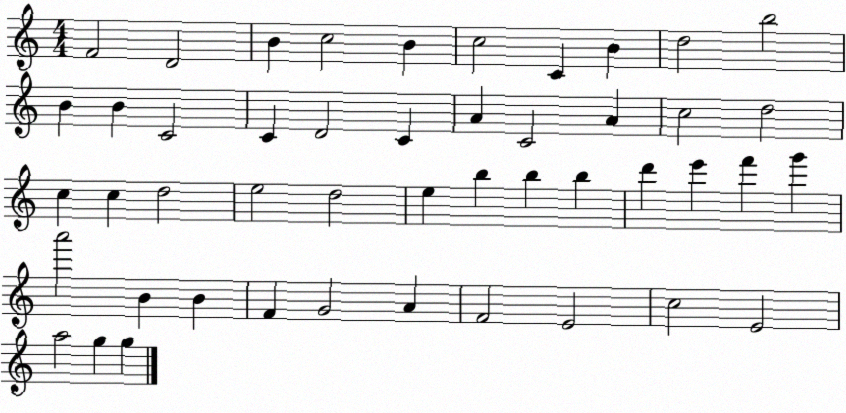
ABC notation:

X:1
T:
M:4/4
L:1/8
K:C
F4 D4 | B2 c4 B2 | c4 C2 B2 | d4 b4 |
B2 B2 C4 | C2 D4 C2 | A2 C4 A2 | c4 d4 |
c2 c2 d4 | e4 d4 | e2 b2 b2 b2 | d'2 e'2 f'2 g'2 |
a'4 B2 B2 | F2 G4 A2 | F4 E4 | c4 E4 |
a4 g2 g2 |]